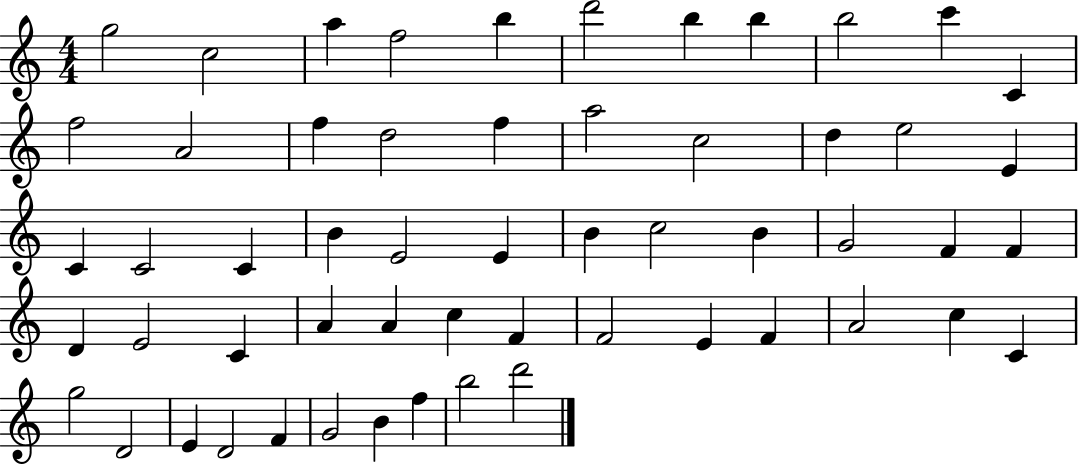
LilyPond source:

{
  \clef treble
  \numericTimeSignature
  \time 4/4
  \key c \major
  g''2 c''2 | a''4 f''2 b''4 | d'''2 b''4 b''4 | b''2 c'''4 c'4 | \break f''2 a'2 | f''4 d''2 f''4 | a''2 c''2 | d''4 e''2 e'4 | \break c'4 c'2 c'4 | b'4 e'2 e'4 | b'4 c''2 b'4 | g'2 f'4 f'4 | \break d'4 e'2 c'4 | a'4 a'4 c''4 f'4 | f'2 e'4 f'4 | a'2 c''4 c'4 | \break g''2 d'2 | e'4 d'2 f'4 | g'2 b'4 f''4 | b''2 d'''2 | \break \bar "|."
}